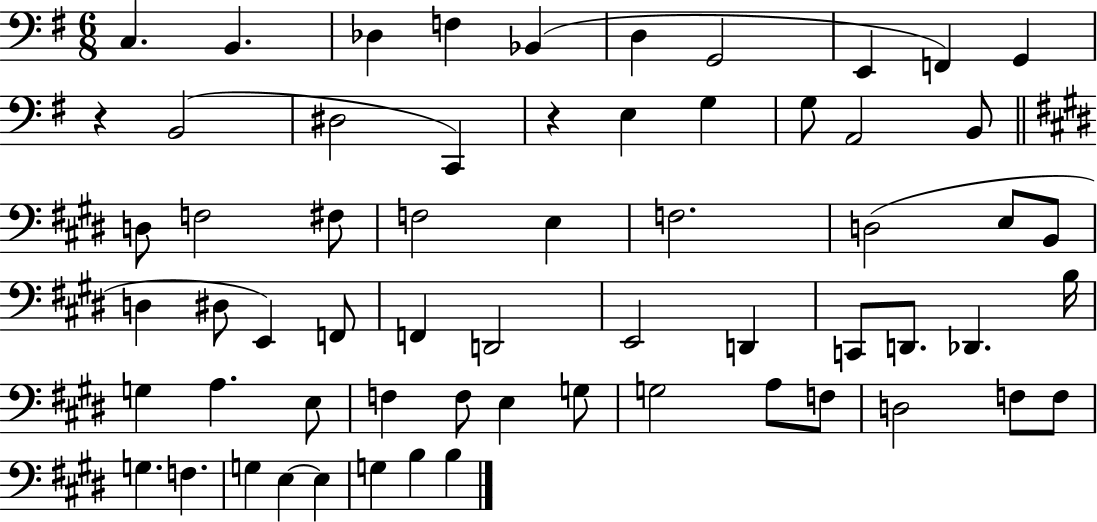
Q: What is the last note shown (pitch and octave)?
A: B3